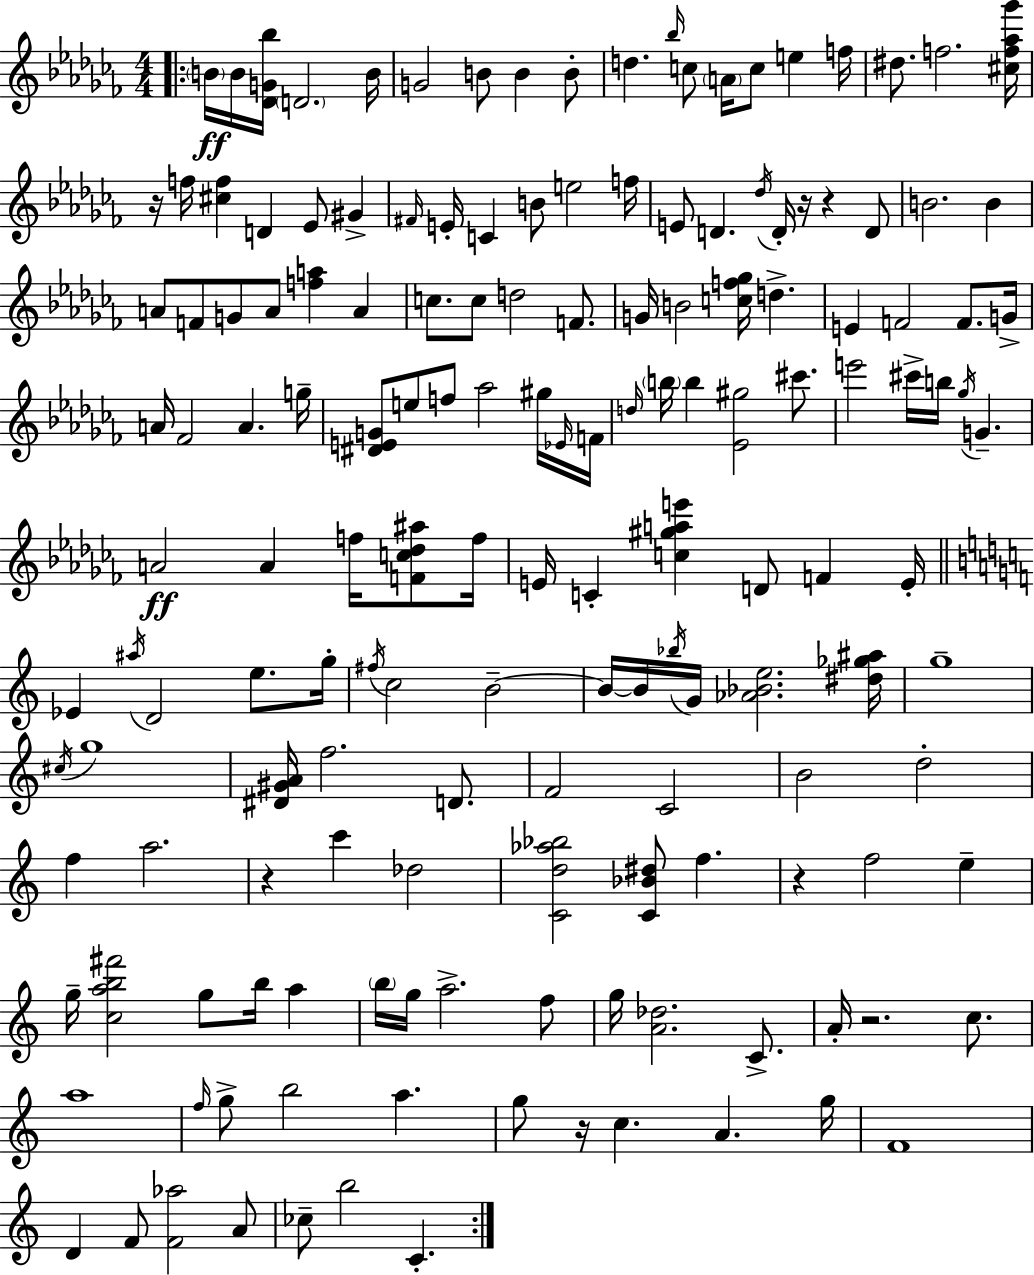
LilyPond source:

{
  \clef treble
  \numericTimeSignature
  \time 4/4
  \key aes \minor
  \repeat volta 2 { \bar ".|:" \parenthesize b'16\ff b'16 <des' g' bes''>16 \parenthesize d'2. b'16 | g'2 b'8 b'4 b'8-. | d''4. \grace { bes''16 } c''8 \parenthesize a'16 c''8 e''4 f''16 | dis''8. f''2. <cis'' f'' aes'' ges'''>16 | \break r16 f''16 <cis'' f''>4 d'4 ees'8 gis'4-> | \grace { fis'16 } e'16-. c'4 b'8 e''2 f''16 | e'8 d'4. \acciaccatura { des''16 } d'16-. r16 r4 d'8 | b'2. b'4 | \break a'8 f'8 g'8 a'8 <f'' a''>4 a'4 | c''8. c''8 d''2 f'8. | g'16 b'2 <c'' f'' ges''>16 d''4.-> | e'4 f'2 f'8. g'16-> | \break a'16 fes'2 a'4. g''16-- | <dis' e' g'>8 e''8 f''8 aes''2 gis''16 \grace { ees'16 } f'16 | \grace { d''16 } \parenthesize b''16 b''4 <ees' gis''>2 cis'''8. | e'''2 cis'''16-> b''16 \acciaccatura { ges''16 } g'4.-- | \break a'2\ff a'4 f''16 <f' c'' des'' ais''>8 f''16 | e'16 c'4-. <c'' gis'' a'' e'''>4 d'8 f'4 e'16-. | \bar "||" \break \key a \minor ees'4 \acciaccatura { ais''16 } d'2 e''8. g''16-. | \acciaccatura { fis''16 } c''2 b'2--~ | b'16~ b'16 \acciaccatura { bes''16 } g'16 <aes' bes' e''>2. <dis'' ges'' ais''>16 | g''1-- | \break \acciaccatura { cis''16 } g''1 | <dis' gis' a'>16 f''2. d'8. | f'2 c'2 | b'2 d''2-. | \break f''4 a''2. | r4 c'''4 des''2 | <c' d'' aes'' bes''>2 <c' bes' dis''>8 f''4. | r4 f''2 e''4-- | \break g''16-- <c'' a'' b'' fis'''>2 g''8 b''16 a''4 | \parenthesize b''16 g''16 a''2.-> f''8 | g''16 <a' des''>2. c'8.-> | a'16-. r2. c''8. | \break a''1 | \grace { f''16 } g''8-> b''2 a''4. | g''8 r16 c''4. a'4. g''16 | f'1 | \break d'4 f'8 <f' aes''>2 a'8 | ces''8-- b''2 c'4.-. | }
}